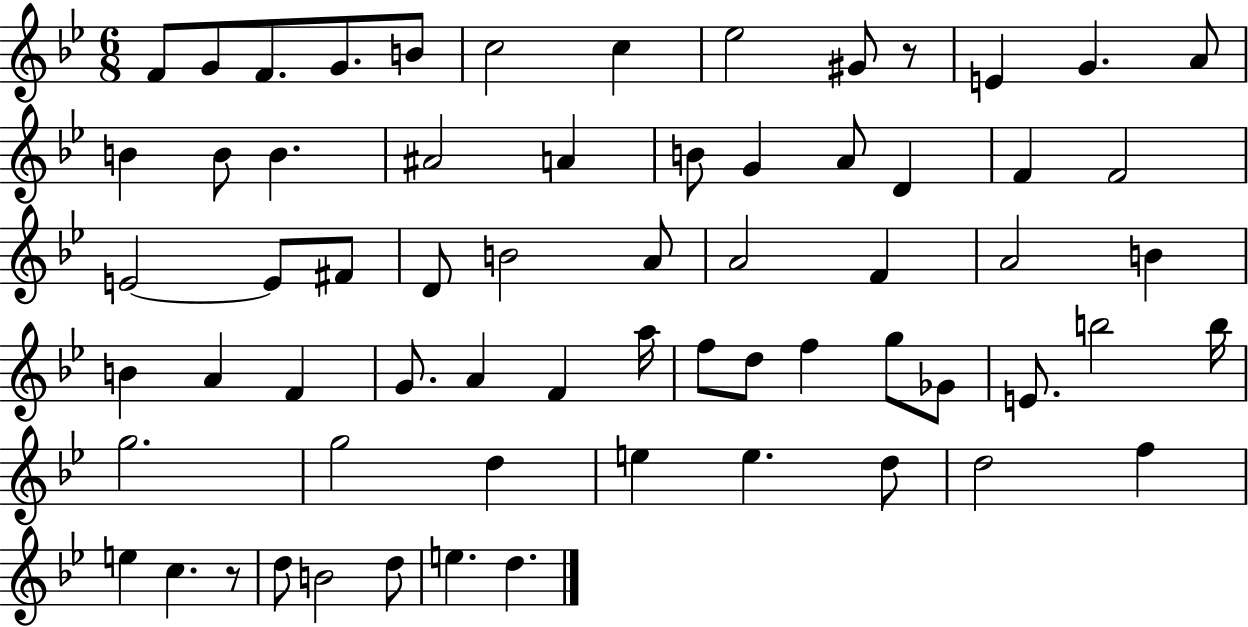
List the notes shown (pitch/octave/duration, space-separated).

F4/e G4/e F4/e. G4/e. B4/e C5/h C5/q Eb5/h G#4/e R/e E4/q G4/q. A4/e B4/q B4/e B4/q. A#4/h A4/q B4/e G4/q A4/e D4/q F4/q F4/h E4/h E4/e F#4/e D4/e B4/h A4/e A4/h F4/q A4/h B4/q B4/q A4/q F4/q G4/e. A4/q F4/q A5/s F5/e D5/e F5/q G5/e Gb4/e E4/e. B5/h B5/s G5/h. G5/h D5/q E5/q E5/q. D5/e D5/h F5/q E5/q C5/q. R/e D5/e B4/h D5/e E5/q. D5/q.